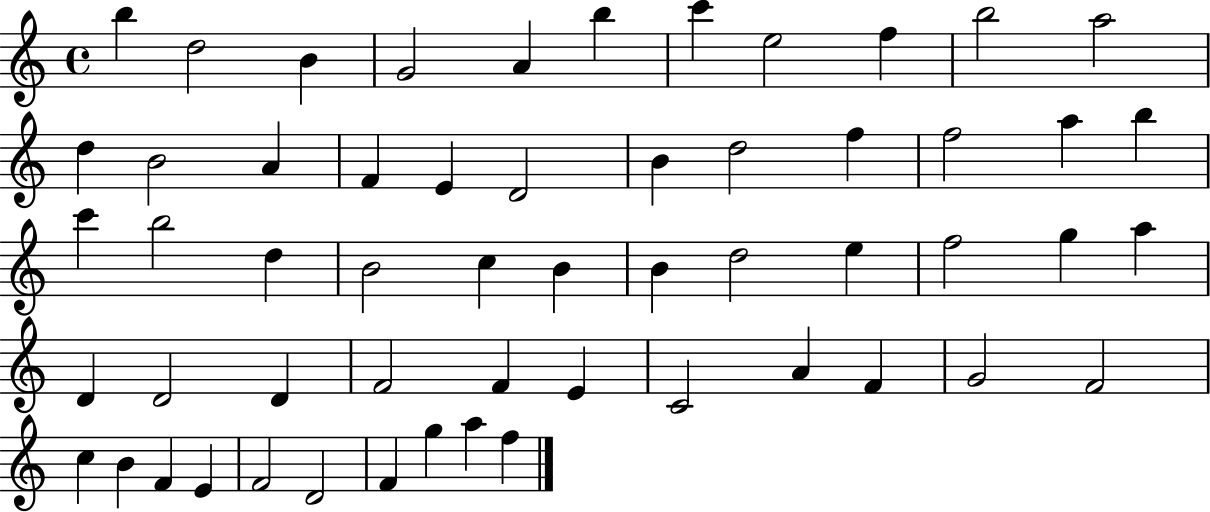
X:1
T:
M:C
L:1/8
K:C
b2 d4 B2 | G4 A2 b2 | c'2 e4 f2 | b4 a4 |
d2 B4 A2 | F2 E2 D4 | B2 d4 f2 | f4 a2 b2 |
c'2 b4 d2 | B4 c2 B2 | B2 d4 e2 | f4 g2 a2 |
D2 D4 D2 | F4 F2 E2 | C4 A2 F2 | G4 F4 |
c2 B2 F2 E2 | F4 D4 | F2 g2 a2 f2 |]